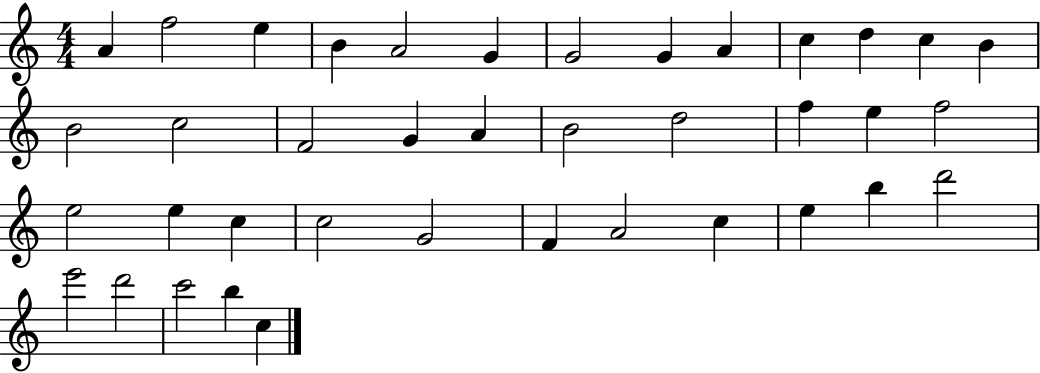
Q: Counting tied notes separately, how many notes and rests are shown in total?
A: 39